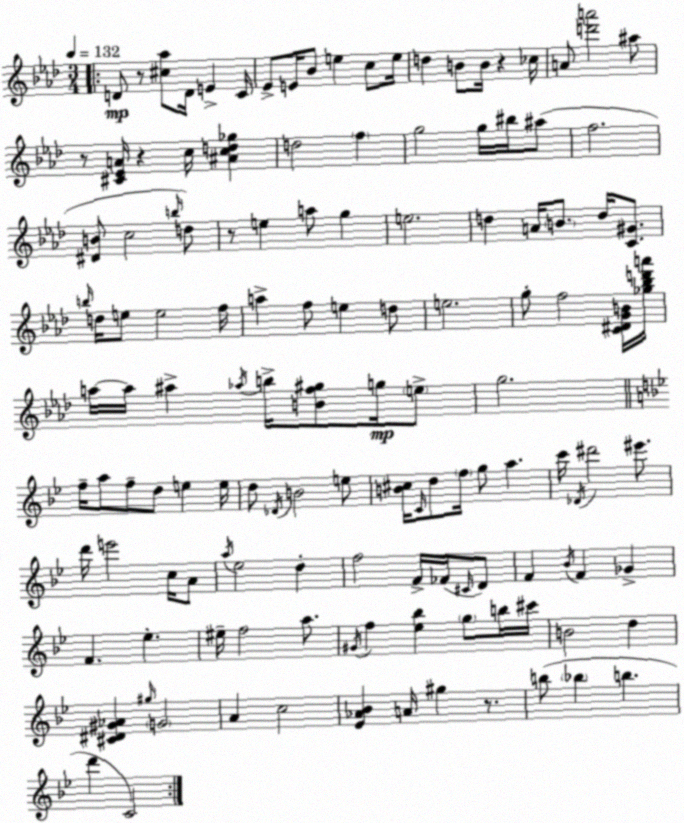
X:1
T:
M:3/4
L:1/8
Q:1/4=132
K:Fm
|: !mp!=D z [^ca] =D/2 !accent!=E2 =C/2 | !accent!E =E/2 B =e2 c =e/2 | =d2 =B =B/2 z2 _c/2 | =A [=d'=a']4 ^a |
z [^CE=A]/2 z2 =c/2 [^A=c=d_g]2 | =d4 f2 | g4 g/2 ^b/2 (^a | f6 |
[^D=B] c4 {=b/2} =d) | z =e2 =a g2 | =e6 | =d2 =A/2 =B3/2 =d/2 [C^G]3/2 |
{=b/2} =d/2 =e =e4 f/2 | !accent!=a2 f =e2 =d | =e6 | .g f4 [C^DG=B]/2 [_g_b=d'=a']/2 |
=a/2- =a/2 !accent!^a2 {/_a/2} !accent!=b/2 [=Bf^g] !mp!=g/2 !accent!=e | g6 ||
K:Gm
!tenuto!f/2 a !tenuto!f d =e2 =e/2 | d {/_D/2} =B4 =e | [=B^c]/2 {=C/2} d f/2 g a3 | c'/2 {/_D/2} ^d'4 ^e'3/2 |
d'/2 =e'4 c/2 A | {/a/2} e4 .d2 | f4 !accent!F/2 (_F/2 {^C/2} D) | F2 {/B/2} F2 !accent!_G2 |
F3 .e3 | !tenuto!^e/2 f4 a3/2 | {/^G/2} f2 [eb]2 =g =b/2 ^c'/2 | =B4 d2 |
[^C^D^G_A]2 {^g/2} =G4 | A2 c4 | [E_AB]2 =A/2 ^g2 z3/2 | (=b _b2 =b3 |
d'2 C4) :|